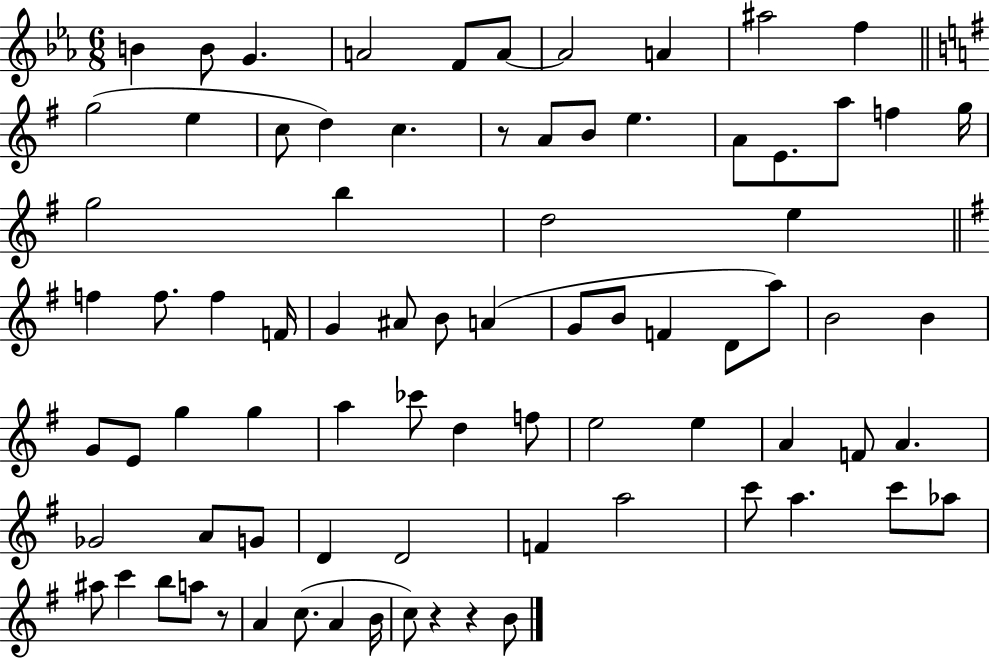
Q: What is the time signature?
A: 6/8